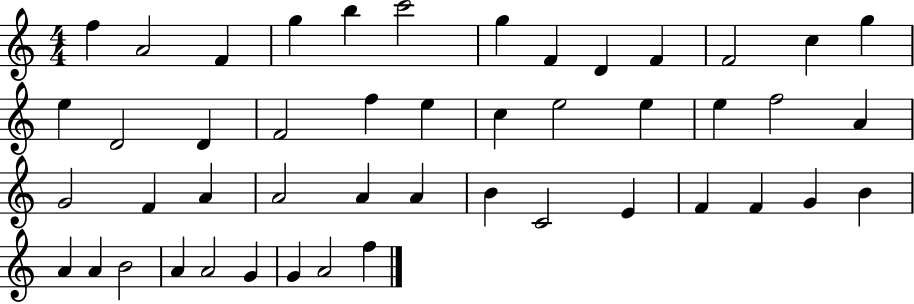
X:1
T:
M:4/4
L:1/8
K:C
f2 A4 F2 | g2 b2 c'4 | g2 F2 D2 F2 | F4 c2 g2 |
e2 D4 D2 | F4 f2 e2 | c2 e4 e2 | e2 f4 A2 |
G4 F2 A2 | A4 A2 A2 | B2 C4 E2 | F2 F2 G2 B2 |
A2 A2 B4 | A2 A4 G2 | G2 A4 f2 |]